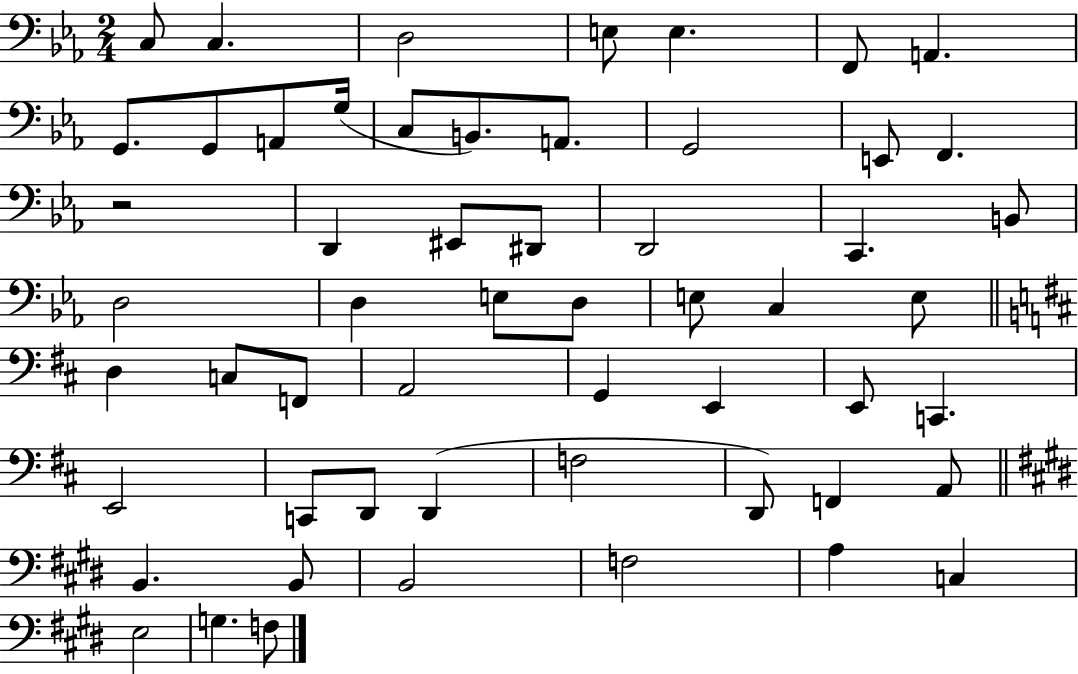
{
  \clef bass
  \numericTimeSignature
  \time 2/4
  \key ees \major
  c8 c4. | d2 | e8 e4. | f,8 a,4. | \break g,8. g,8 a,8 g16( | c8 b,8.) a,8. | g,2 | e,8 f,4. | \break r2 | d,4 eis,8 dis,8 | d,2 | c,4. b,8 | \break d2 | d4 e8 d8 | e8 c4 e8 | \bar "||" \break \key d \major d4 c8 f,8 | a,2 | g,4 e,4 | e,8 c,4. | \break e,2 | c,8 d,8 d,4( | f2 | d,8) f,4 a,8 | \break \bar "||" \break \key e \major b,4. b,8 | b,2 | f2 | a4 c4 | \break e2 | g4. f8 | \bar "|."
}